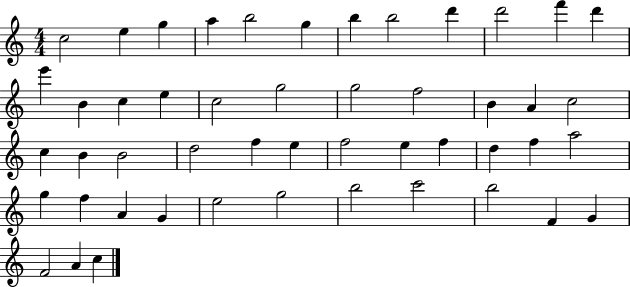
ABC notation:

X:1
T:
M:4/4
L:1/8
K:C
c4 e2 g2 | a2 b4 g2 | b2 b4 d'2 | d'4 f'2 d'2 |
e'2 B2 c2 e2 | c4 g4 | g4 f4 | B2 A2 c4 |
c2 B2 B4 | d4 f2 e2 | f4 e2 f2 | d2 f2 a4 |
g2 f2 A2 G2 | e4 g4 | b4 c'4 | b4 F2 G2 |
F4 A2 c2 |]